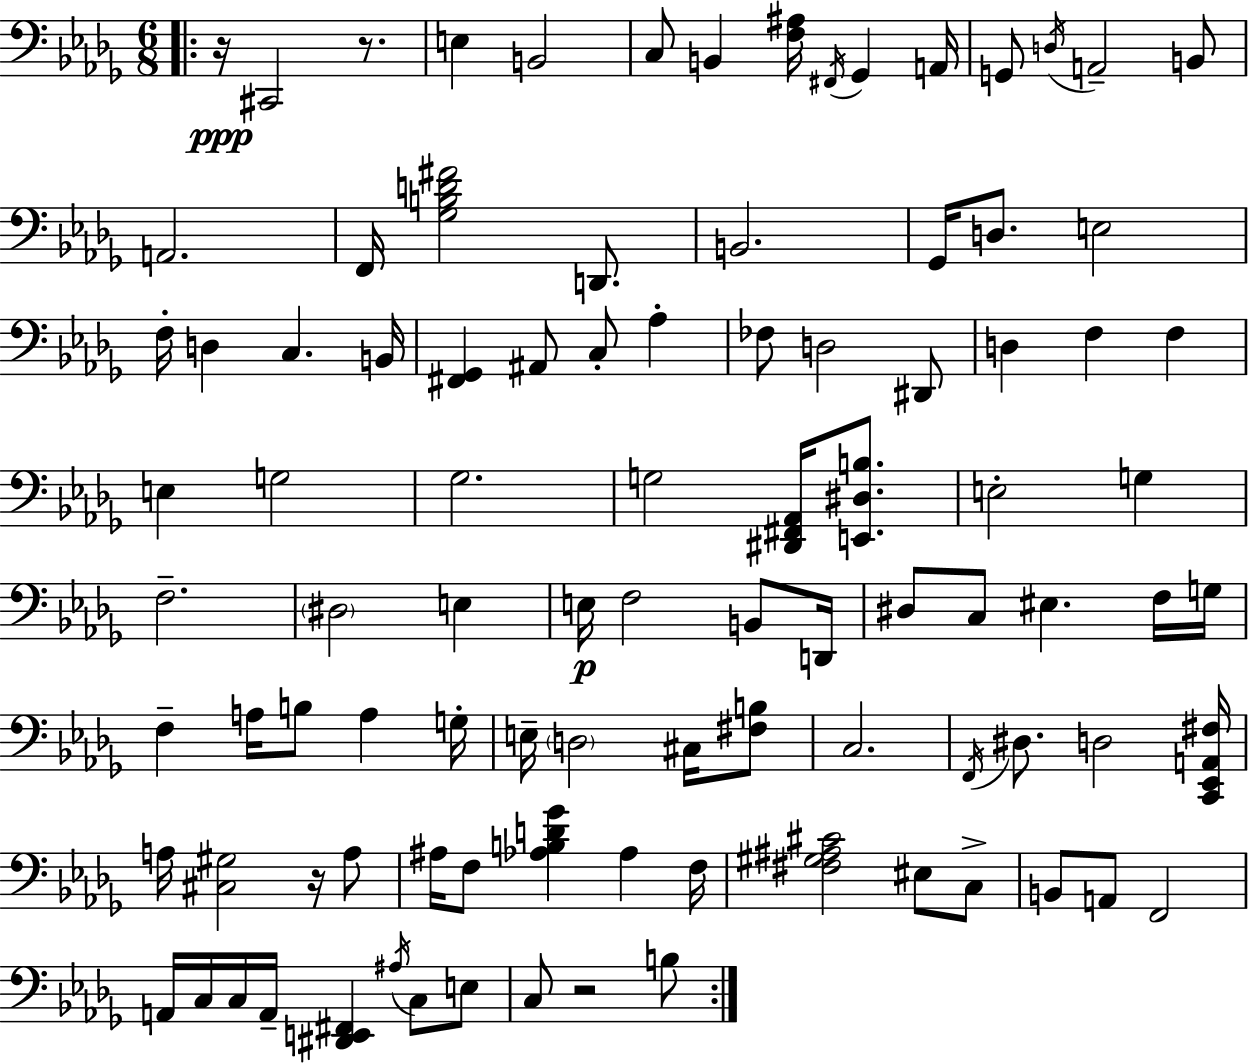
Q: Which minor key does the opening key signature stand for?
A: Bb minor